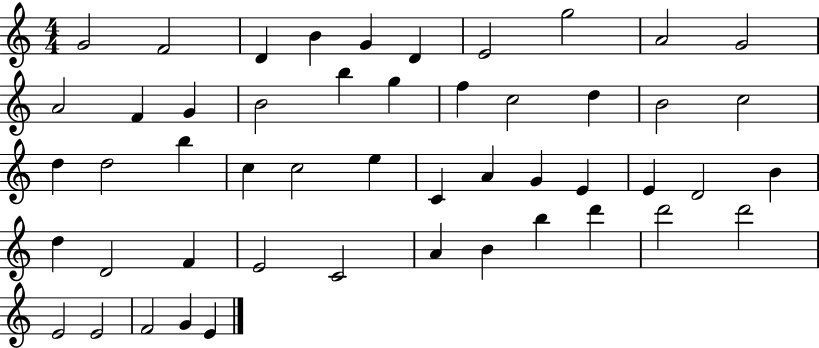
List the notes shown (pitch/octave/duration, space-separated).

G4/h F4/h D4/q B4/q G4/q D4/q E4/h G5/h A4/h G4/h A4/h F4/q G4/q B4/h B5/q G5/q F5/q C5/h D5/q B4/h C5/h D5/q D5/h B5/q C5/q C5/h E5/q C4/q A4/q G4/q E4/q E4/q D4/h B4/q D5/q D4/h F4/q E4/h C4/h A4/q B4/q B5/q D6/q D6/h D6/h E4/h E4/h F4/h G4/q E4/q